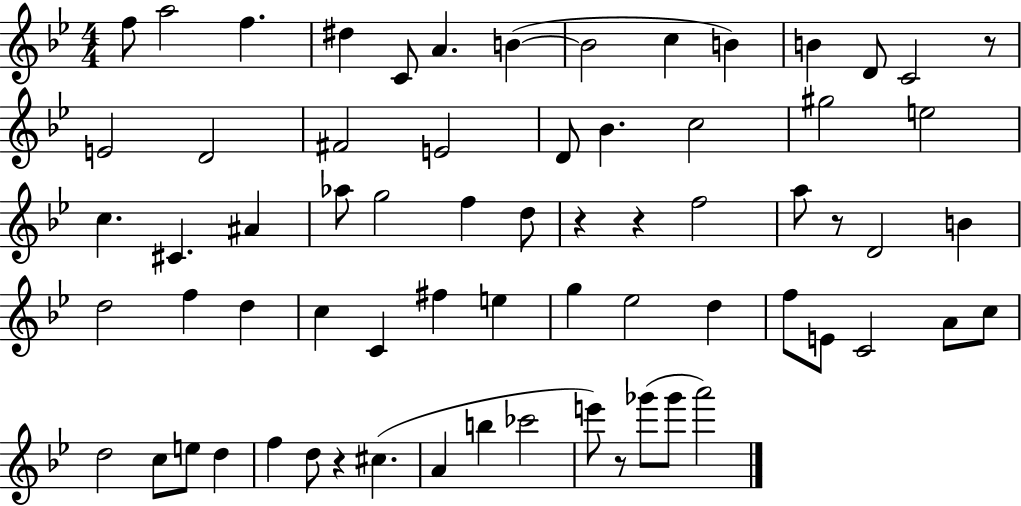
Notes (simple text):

F5/e A5/h F5/q. D#5/q C4/e A4/q. B4/q B4/h C5/q B4/q B4/q D4/e C4/h R/e E4/h D4/h F#4/h E4/h D4/e Bb4/q. C5/h G#5/h E5/h C5/q. C#4/q. A#4/q Ab5/e G5/h F5/q D5/e R/q R/q F5/h A5/e R/e D4/h B4/q D5/h F5/q D5/q C5/q C4/q F#5/q E5/q G5/q Eb5/h D5/q F5/e E4/e C4/h A4/e C5/e D5/h C5/e E5/e D5/q F5/q D5/e R/q C#5/q. A4/q B5/q Cb6/h E6/e R/e Gb6/e Gb6/e A6/h